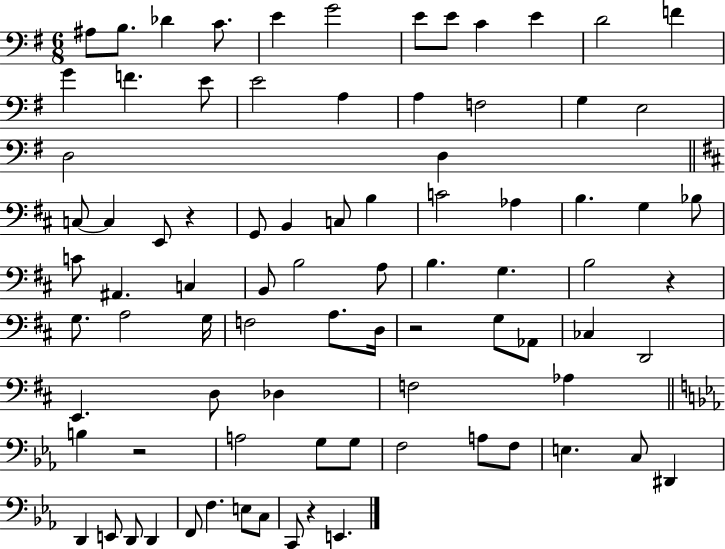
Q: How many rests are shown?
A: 5